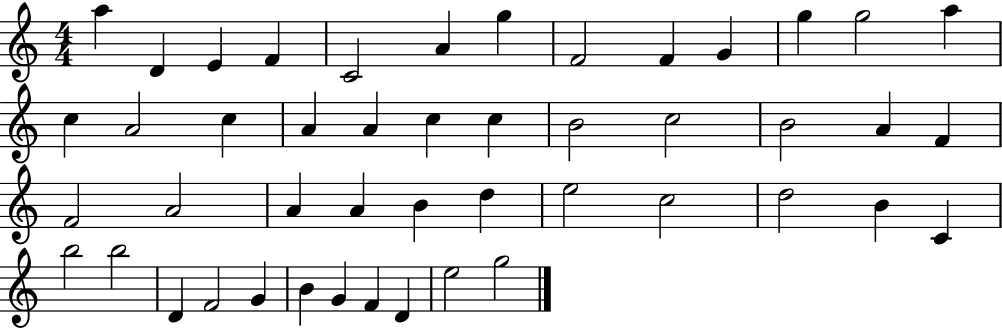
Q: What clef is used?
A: treble